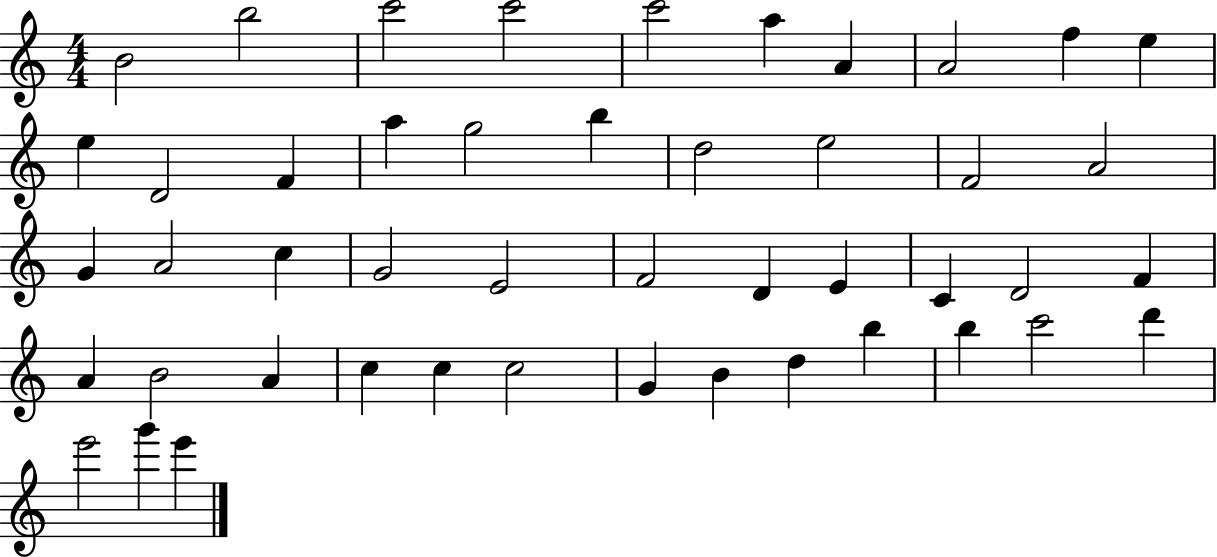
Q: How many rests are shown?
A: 0